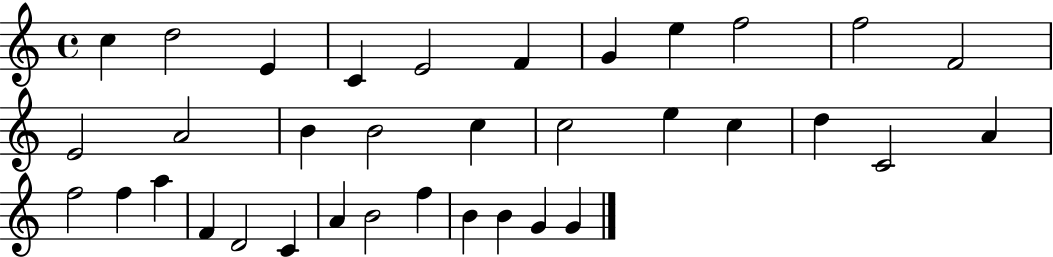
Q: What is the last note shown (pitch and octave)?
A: G4